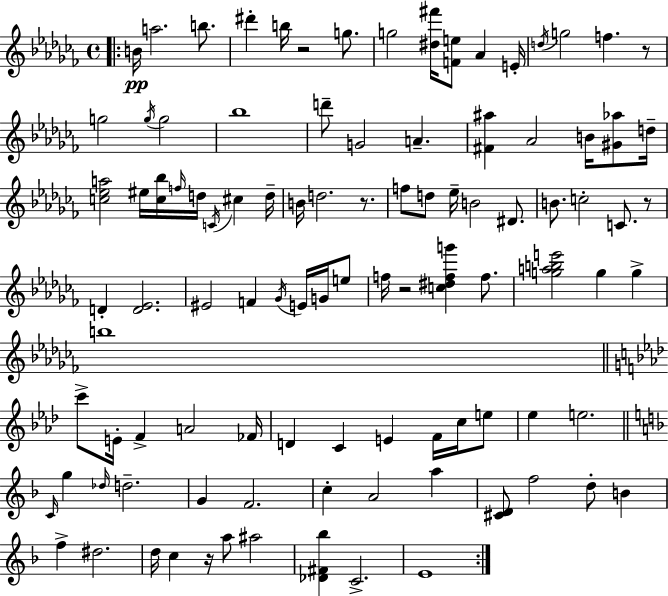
X:1
T:
M:C
L:1/8
K:Abm
|: !pp!=B/2 =a6 =b3/2 | .^d'2 =b/2 z4 =g3/2 | =g4 [^d^f']/2 [=F=e] A2 .=E/2 | {/=d/2} =g4 =f3 z |
=g4 {/=g/2} =g4 | b8 | !tenuto!=d' =G4 !tenuto!=A3 | [^F^a]2 _A4 =B/2 [^G_a] !tenuto!=d/2 |
[=ce=a]4 ^e/2 [=cb]/2 {=f/2} =d/2 {/=C/2} ^c2 !tenuto!=d/2 | =B/2 =d6 z3/2 | =f =d !tenuto!e/2 =B4 ^D3/2 | =B3/2 .=c4 =C3/2 z |
.=D2 [=DE]6 | ^E4 =F2 {/G/2} =E/2 =G/2 =e | =f/2 z4 [=c^d=f=g']2 =f3/2 | [=g=a=b=e']4 =g2 !accent!=g2 |
=b8 ||
K:Fm
!accent!c' .=E/2 !accent!F2 =A4 _F/2 | =D2 C2 =E2 F/2 c/2 =e | e2 =e6 ||
K:F
{C/2} g2 {_d/2} !tenuto!=d6 | G2 F6 | .c2 A4 a2 | [^CD] f4 .d =B2 |
!accent!f2 ^d6 | d/2 c2 z/2 a ^a4 | [_D^Fb]2 !accent!C6 | E8 :|